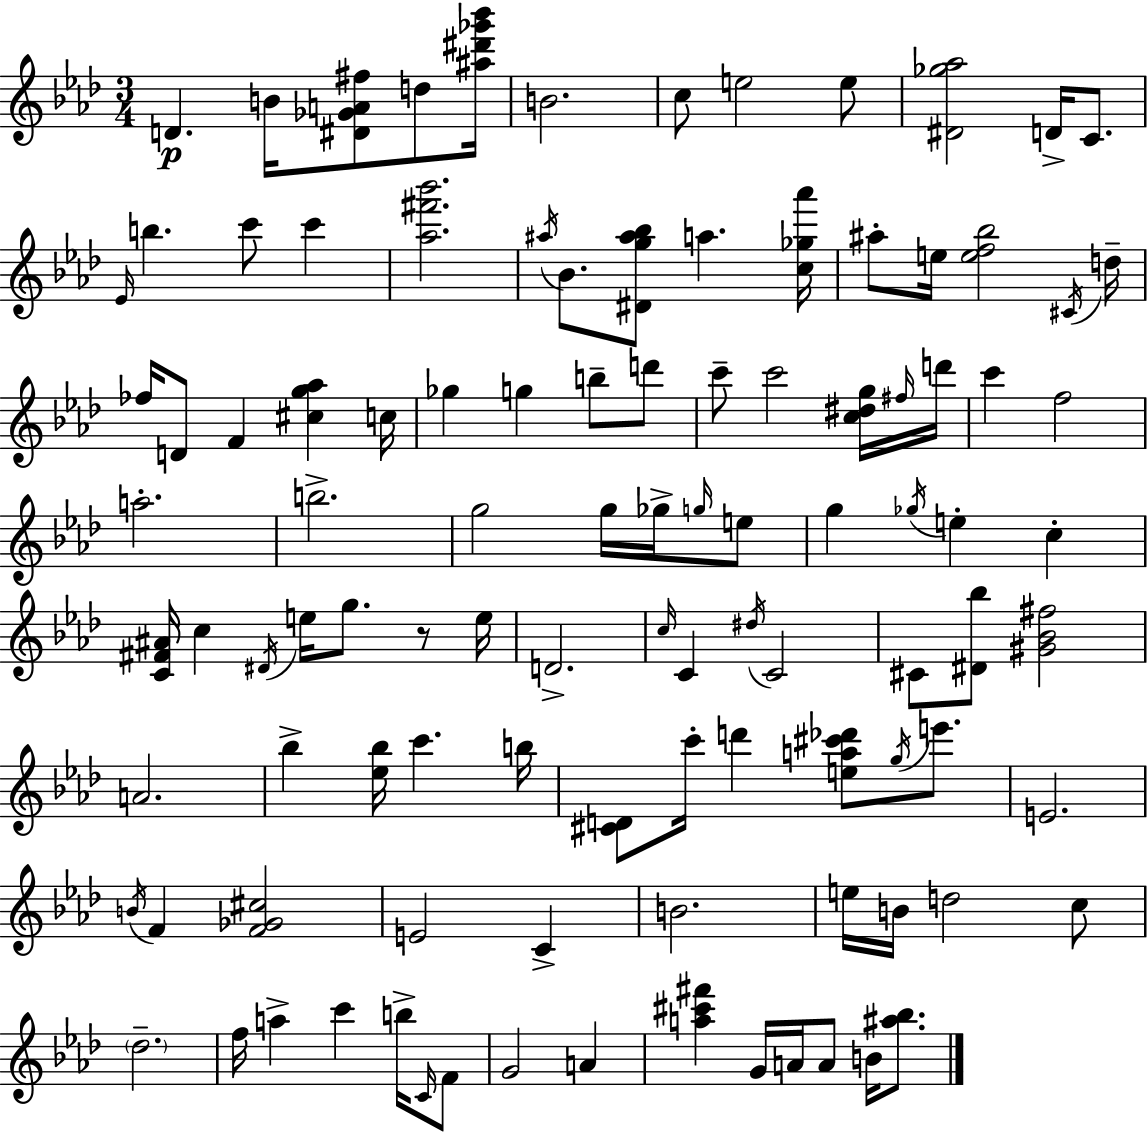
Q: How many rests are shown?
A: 1